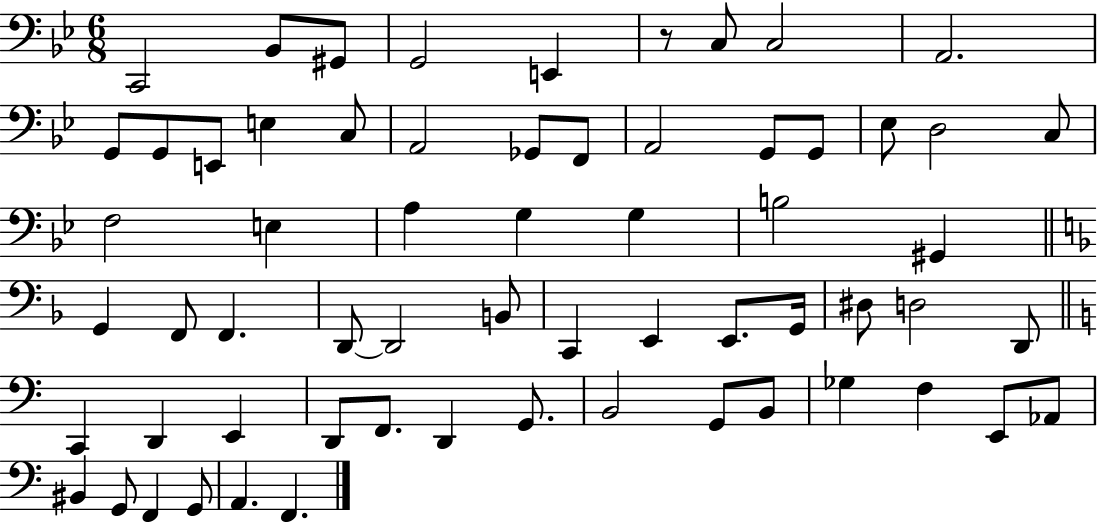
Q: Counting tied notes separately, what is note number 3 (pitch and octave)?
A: G#2